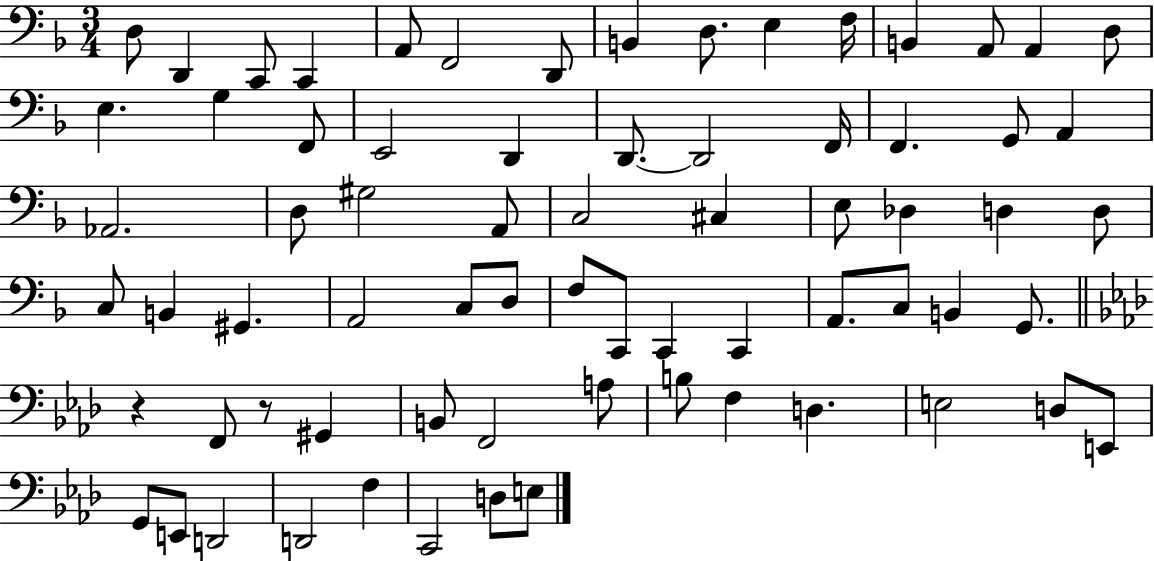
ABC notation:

X:1
T:
M:3/4
L:1/8
K:F clef=bass
D, D,,2 C,, C,,2 | A,, F,,4 D,, | =B,,2 D,3/2 E,2 F,/2 | =B,,2 A,, A,,2 D, |
E,3 G,2 F,, | E,,4 D,,2 | D,,3/2- D,,4 F,,/2 | F,,3 G,, A,,2 |
_A,,6 | D, ^G,4 A,, | C,4 ^C,2 | E, _D,2 =D,2 =D, |
C, =B,,2 ^G,,3 | A,,4 C, D, | F, C,, C,,2 C,,2 | A,,3/2 C, =B,,2 G,,3/2 ||
K:Ab clef=bass
z2 F,, z ^G,,2 | =B,, F,,4 =A, | =B, F,2 =D,3 | =E,4 =D, =E,, |
G,, =E,, =D,,4 | =D,,4 F,2 | C,,4 =D, =E, |]